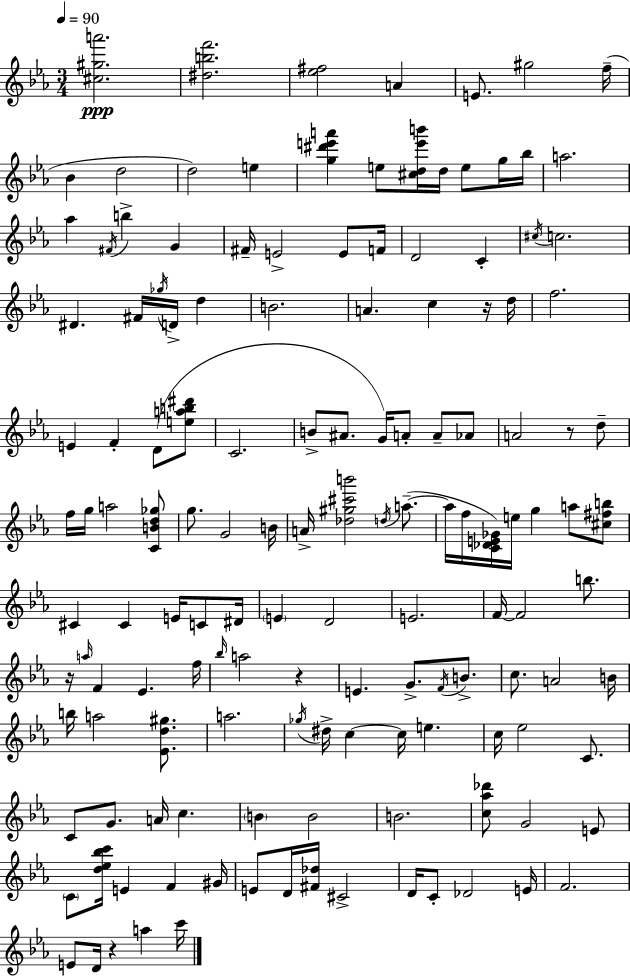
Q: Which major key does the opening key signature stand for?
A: Eb major